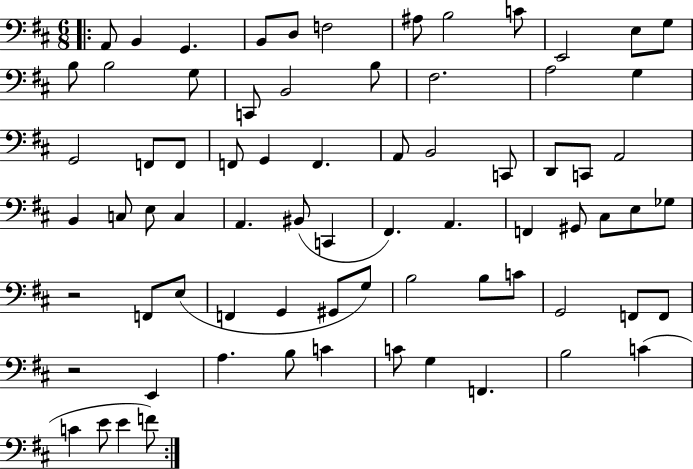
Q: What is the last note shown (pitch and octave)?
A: F4